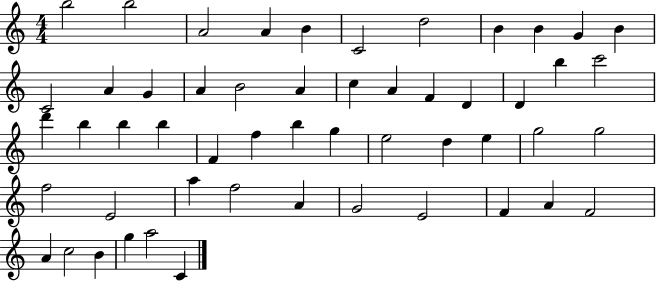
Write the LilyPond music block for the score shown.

{
  \clef treble
  \numericTimeSignature
  \time 4/4
  \key c \major
  b''2 b''2 | a'2 a'4 b'4 | c'2 d''2 | b'4 b'4 g'4 b'4 | \break c'2 a'4 g'4 | a'4 b'2 a'4 | c''4 a'4 f'4 d'4 | d'4 b''4 c'''2 | \break d'''4 b''4 b''4 b''4 | f'4 f''4 b''4 g''4 | e''2 d''4 e''4 | g''2 g''2 | \break f''2 e'2 | a''4 f''2 a'4 | g'2 e'2 | f'4 a'4 f'2 | \break a'4 c''2 b'4 | g''4 a''2 c'4 | \bar "|."
}